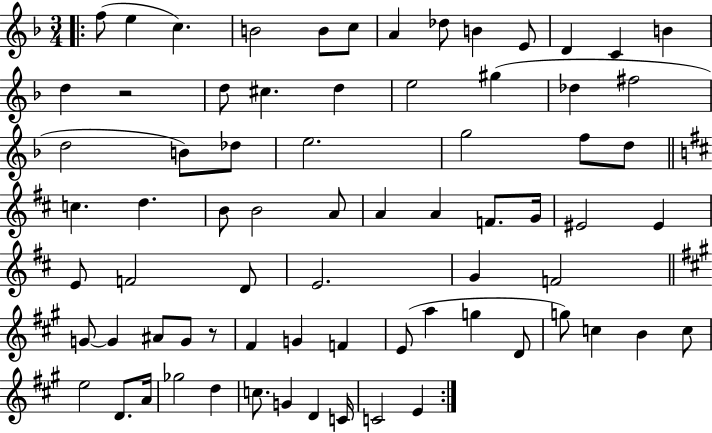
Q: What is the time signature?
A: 3/4